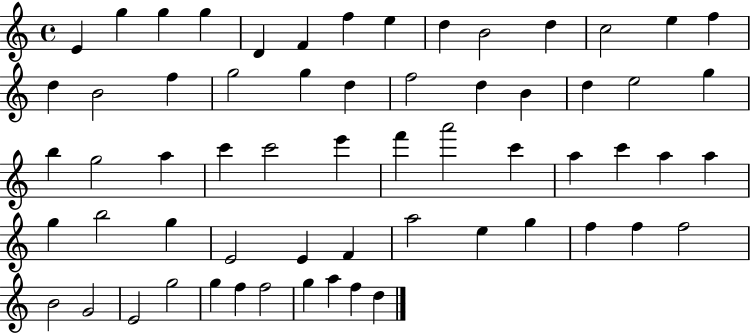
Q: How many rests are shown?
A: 0